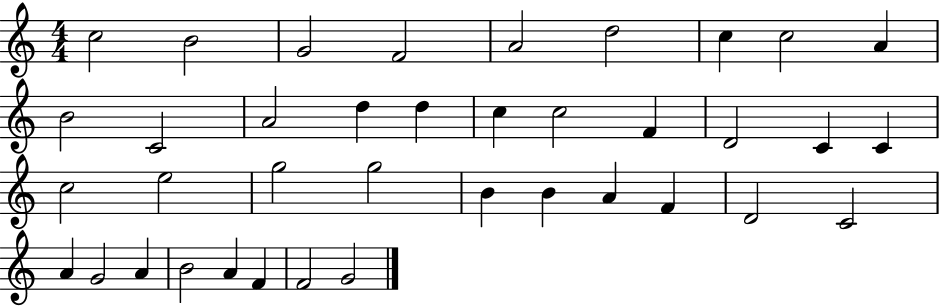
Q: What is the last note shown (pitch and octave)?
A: G4